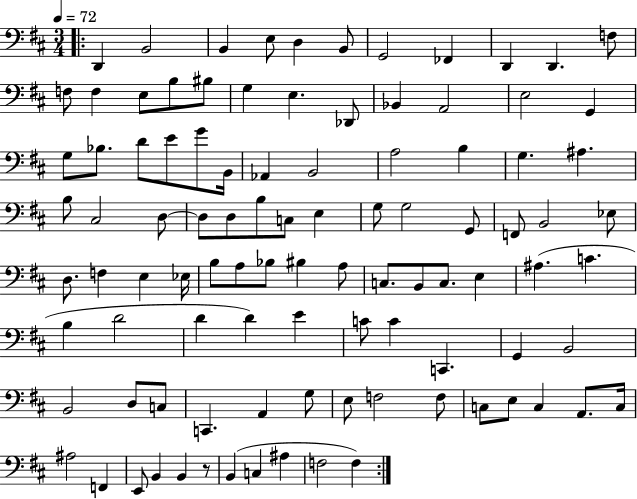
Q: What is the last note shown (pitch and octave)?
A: F3